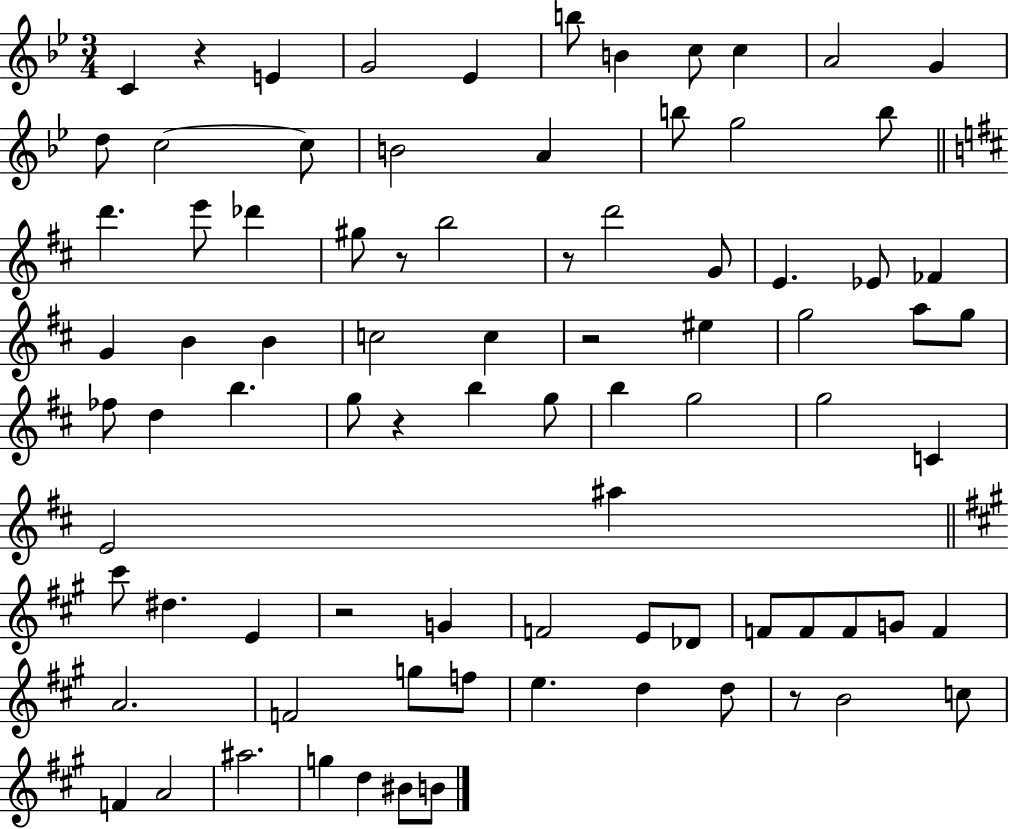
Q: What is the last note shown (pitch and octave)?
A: B4